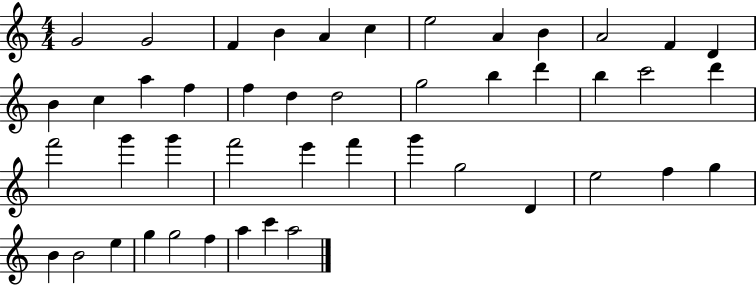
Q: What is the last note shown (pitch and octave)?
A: A5